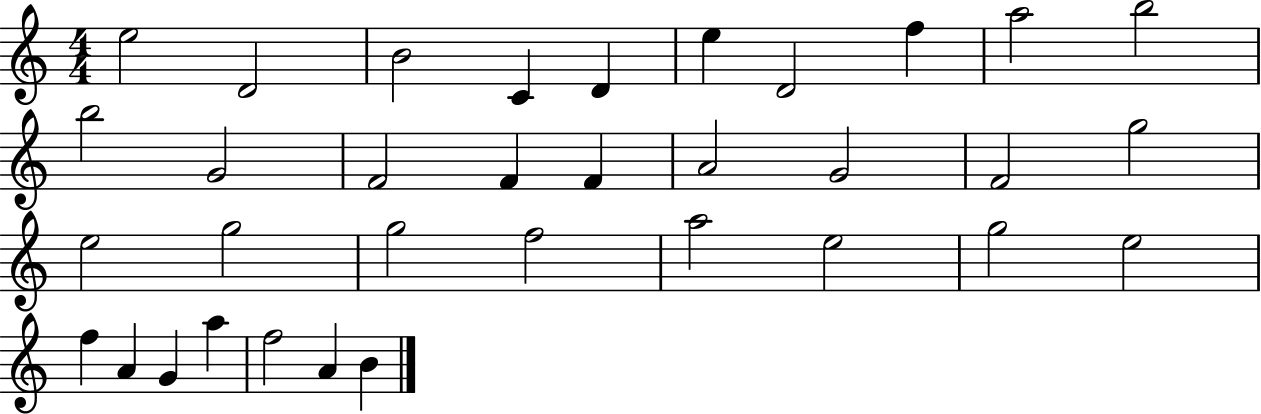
X:1
T:
M:4/4
L:1/8
K:C
e4 D4 | B4 C2 D2 | e2 D4 f2 | a4 b4 |
b4 G4 | F4 F2 F2 | A4 G4 | F4 g4 |
e4 g4 | g4 f4 | a4 e4 | g4 e4 |
f2 A2 G2 a2 | f4 A2 B2 |]